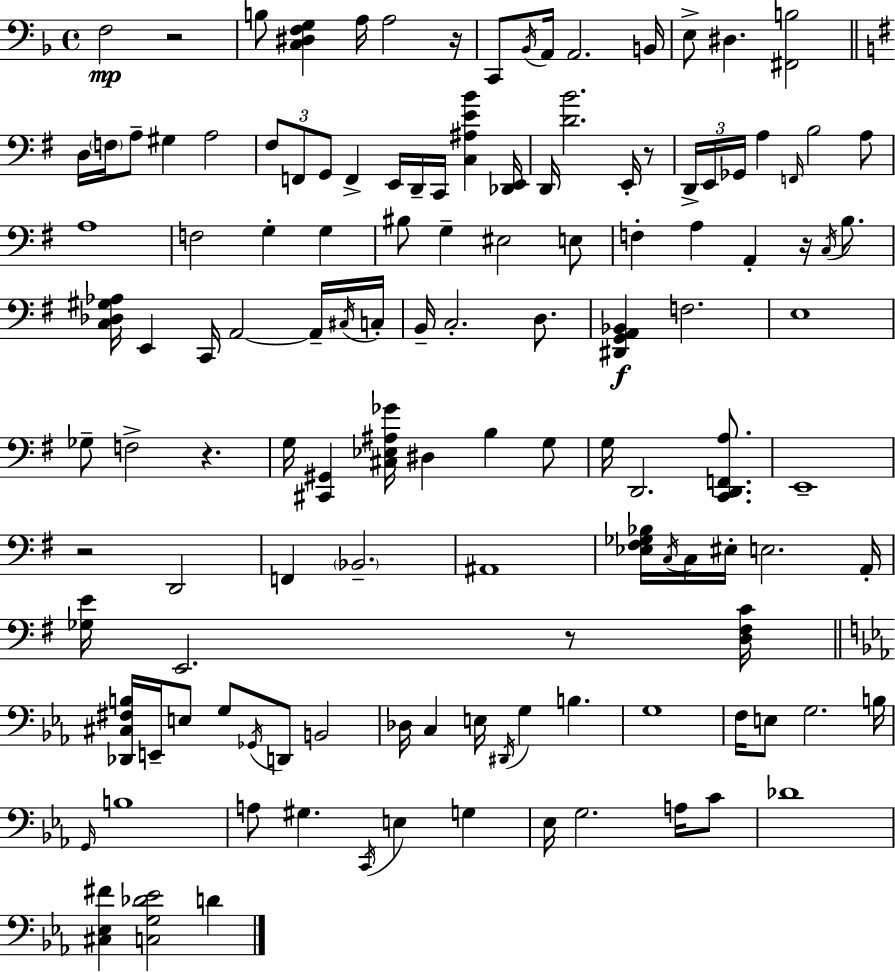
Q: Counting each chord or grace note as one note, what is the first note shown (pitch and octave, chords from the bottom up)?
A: F3